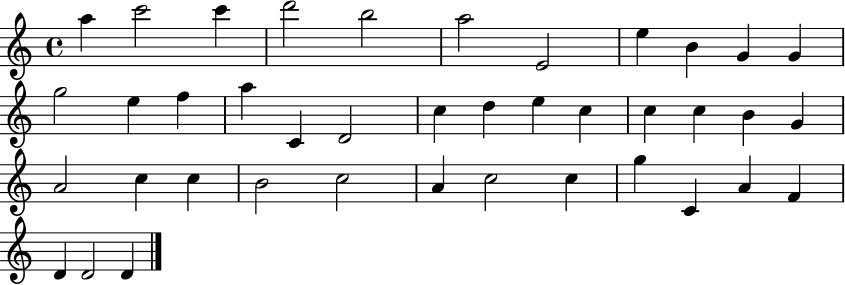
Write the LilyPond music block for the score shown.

{
  \clef treble
  \time 4/4
  \defaultTimeSignature
  \key c \major
  a''4 c'''2 c'''4 | d'''2 b''2 | a''2 e'2 | e''4 b'4 g'4 g'4 | \break g''2 e''4 f''4 | a''4 c'4 d'2 | c''4 d''4 e''4 c''4 | c''4 c''4 b'4 g'4 | \break a'2 c''4 c''4 | b'2 c''2 | a'4 c''2 c''4 | g''4 c'4 a'4 f'4 | \break d'4 d'2 d'4 | \bar "|."
}